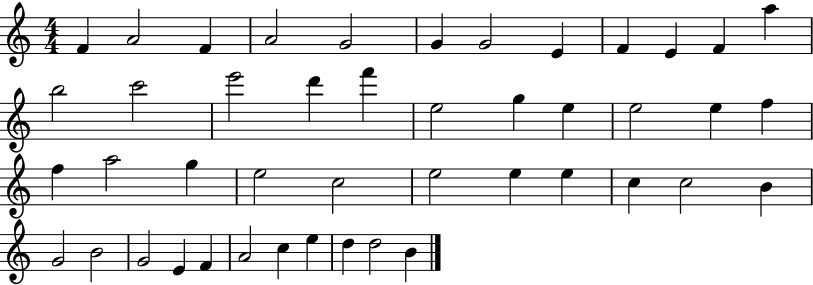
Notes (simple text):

F4/q A4/h F4/q A4/h G4/h G4/q G4/h E4/q F4/q E4/q F4/q A5/q B5/h C6/h E6/h D6/q F6/q E5/h G5/q E5/q E5/h E5/q F5/q F5/q A5/h G5/q E5/h C5/h E5/h E5/q E5/q C5/q C5/h B4/q G4/h B4/h G4/h E4/q F4/q A4/h C5/q E5/q D5/q D5/h B4/q